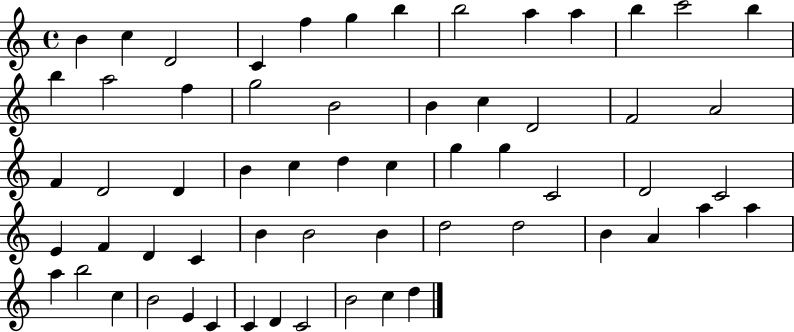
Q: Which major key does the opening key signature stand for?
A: C major